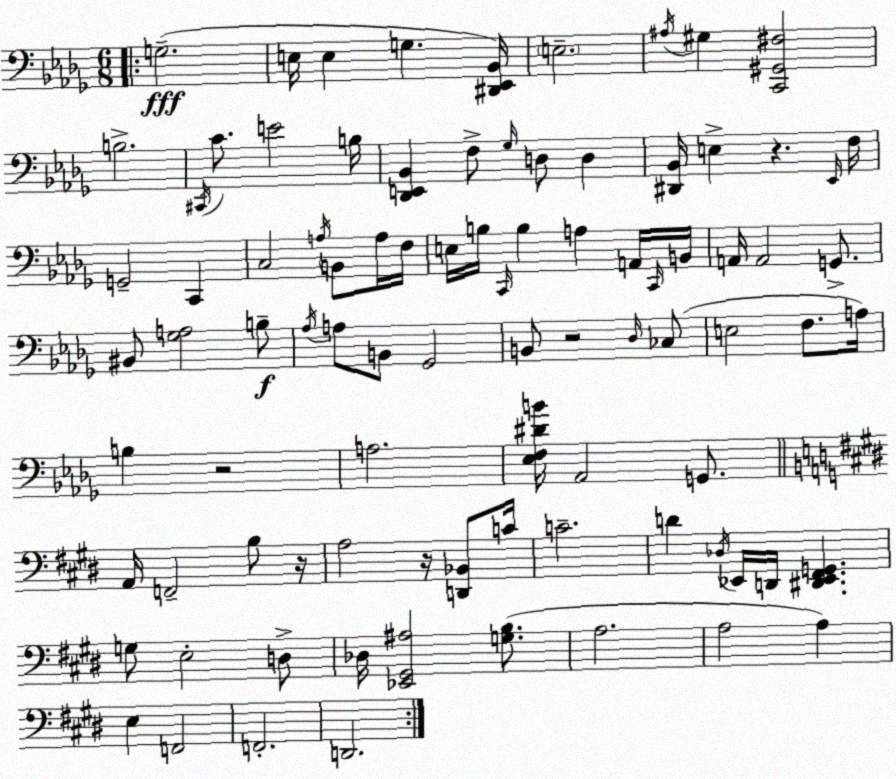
X:1
T:
M:6/8
L:1/8
K:Bbm clef=bass
|: (!fff!!tenuto!=G,6 | =E,/2 =E,2 =G,3 [^D,,_E,,B,,]/2) | !tenuto!=E,6 | {/^A,/2} ^G,2 [C,,^G,,^F,]4 |
!accent!=B,6 | {/^C,,/2} =C3/2 =E4 =B,/2 | [D,,=E,,B,,]2 !accent!F, {G,/2} =D, =D,2 | [^D,,B,,]/2 !accent!=E,2 z3 {_E,,/2} F,/2 |
!tenuto!=G,,4 C,,2 | C,4 {/=A,/2} =B,, =A,/2 F,/2 | =E,/2 =B,/2 {C,,/2} =B,2 =A,2 =A,,/2 {C,,/2} =B,,/2 | =A,,/2 =A,,4 !accent!=G,,3/2 |
^B,, [G,=A,]4 !f!!tenuto!=B, | {/A,/2} =A, =B,, G,,4 | =B,, z4 {D,/2} (_C, | =E,4 F,3/2 =A,/2) |
=B,2 z4 | =A,6 | [E,F,^D=B]/2 A,,4 =G,,3/2 ||
K:E clef=bass
A,,/2 !tenuto!=F,,4 B, z/2 | A,4 z/2 [=D,,_B,,] =C/2 | !tenuto!=C6 | =D2 {/_D,/2} _E,,/2 =D,,/2 [^D,,_E,,F,,=G,,]3 |
=G, .E,4 !accent!=D, | _D,/2 [_E,,G,,^A,]4 ([=G,B,]3/2 | A,6 | A,4 A,2) |
E,2 =F,,4 | .=F,,6 | =D,,6 :|